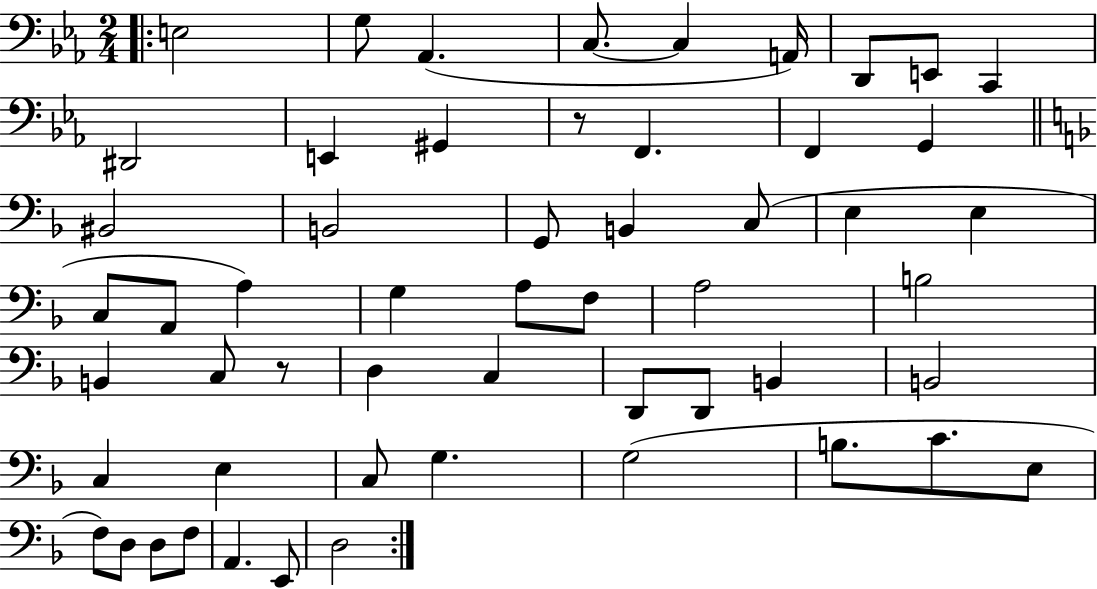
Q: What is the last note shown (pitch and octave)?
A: D3